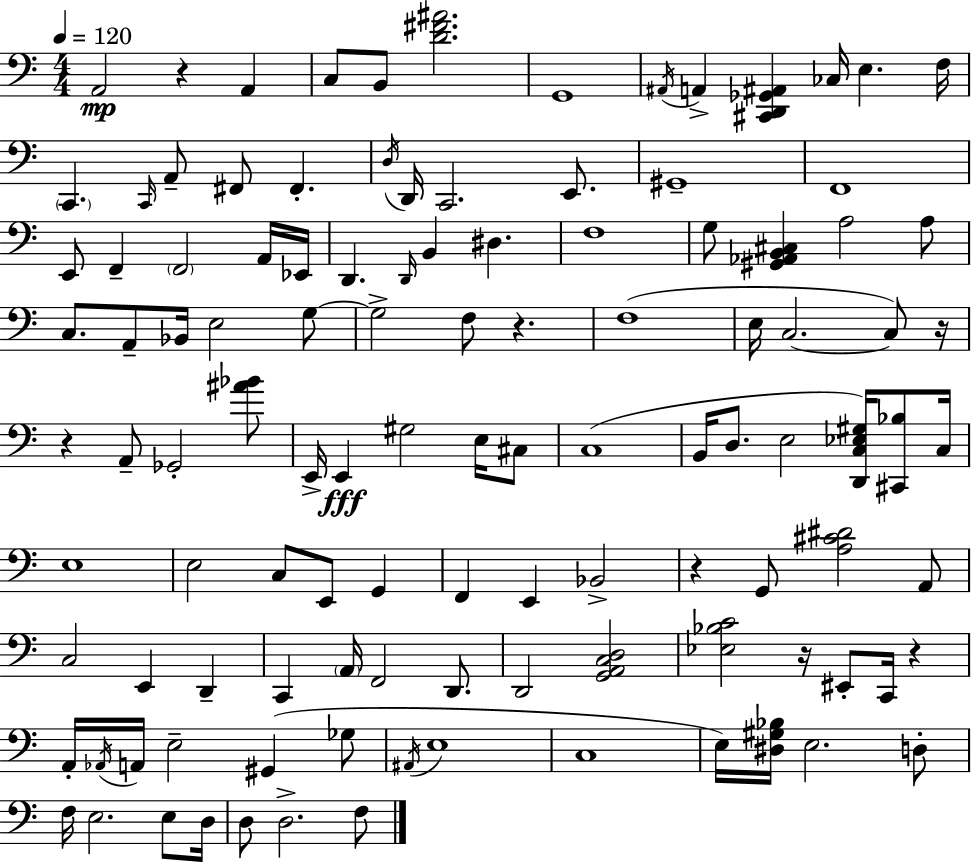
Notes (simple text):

A2/h R/q A2/q C3/e B2/e [D4,F#4,A#4]/h. G2/w {A#2/s} A2/q [C#2,D2,Gb2,A#2]/q Cb3/s E3/q. F3/s C2/q. {C2/s} A2/e F#2/e F#2/q. {D3/s} D2/s C2/h. E2/e. G#2/w F2/w E2/e F2/q F2/h A2/s Eb2/s D2/q. {D2/s} B2/q D#3/q. F3/w G3/e [G#2,Ab2,B2,C#3]/q A3/h A3/e C3/e. A2/e Bb2/s E3/h G3/e G3/h F3/e R/q. F3/w E3/s C3/h. C3/e R/s R/q A2/e Gb2/h [A#4,Bb4]/e E2/s E2/q G#3/h E3/s C#3/e C3/w B2/s D3/e. E3/h [D2,C3,Eb3,G#3]/s [C#2,Bb3]/e C3/s E3/w E3/h C3/e E2/e G2/q F2/q E2/q Bb2/h R/q G2/e [A3,C#4,D#4]/h A2/e C3/h E2/q D2/q C2/q A2/s F2/h D2/e. D2/h [G2,A2,C3,D3]/h [Eb3,Bb3,C4]/h R/s E#2/e C2/s R/q A2/s {Ab2/s} A2/s E3/h G#2/q Gb3/e {A#2/s} E3/w C3/w E3/s [D#3,G#3,Bb3]/s E3/h. D3/e F3/s E3/h. E3/e D3/s D3/e D3/h. F3/e